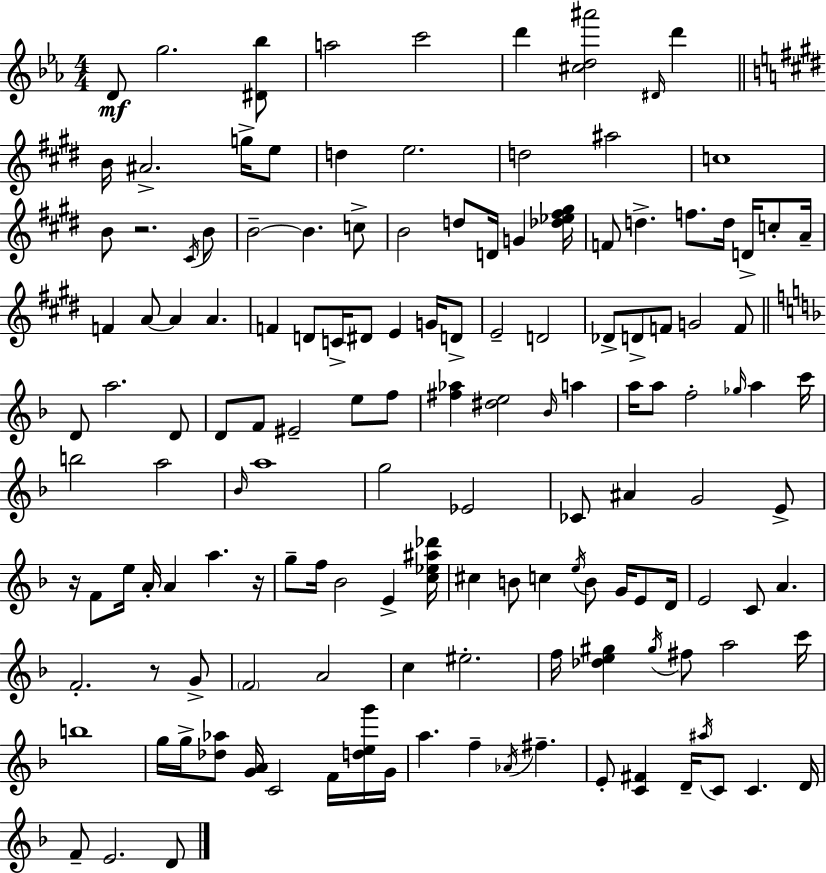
{
  \clef treble
  \numericTimeSignature
  \time 4/4
  \key ees \major
  d'8\mf g''2. <dis' bes''>8 | a''2 c'''2 | d'''4 <cis'' d'' ais'''>2 \grace { dis'16 } d'''4 | \bar "||" \break \key e \major b'16 ais'2.-> g''16-> e''8 | d''4 e''2. | d''2 ais''2 | c''1 | \break b'8 r2. \acciaccatura { cis'16 } b'8 | b'2--~ b'4. c''8-> | b'2 d''8 d'16 g'4 <des'' ees'' fis'' gis''>16 | f'8 d''4.-> f''8. d''16 d'16-> c''8-. a'16-- | \break f'4 a'8~ a'4 a'4. | f'4 d'8 c'16-> dis'8 e'4 g'16 d'8-> | e'2-- d'2 | des'8-> d'8-> f'8 g'2 f'8 | \break \bar "||" \break \key d \minor d'8 a''2. d'8 | d'8 f'8 eis'2-- e''8 f''8 | <fis'' aes''>4 <dis'' e''>2 \grace { bes'16 } a''4 | a''16 a''8 f''2-. \grace { ges''16 } a''4 c'''16 | \break b''2 a''2 | \grace { bes'16 } a''1 | g''2 ees'2 | ces'8 ais'4 g'2 e'8-> | \break r16 f'8 e''16 a'16-. a'4 a''4. r16 | g''8-- f''16 bes'2 e'4-> <c'' ees'' ais'' des'''>16 | cis''4 b'8 c''4 \acciaccatura { e''16 } b'8 g'16 e'8 d'16 | e'2 c'8 a'4. | \break f'2.-. r8 g'8-> | \parenthesize f'2 a'2 | c''4 eis''2.-. | f''16 <des'' e'' gis''>4 \acciaccatura { gis''16 } fis''8 a''2 c'''16 | \break b''1 | g''16 g''16-> <des'' aes''>8 <g' a'>16 c'2 f'16 <d'' e'' g'''>16 g'16 | a''4. f''4-- \acciaccatura { aes'16 } fis''4.-- | e'8-. <c' fis'>4 d'16-- \acciaccatura { ais''16 } c'8 c'4. d'16 | \break f'8-- e'2. d'8 | \bar "|."
}